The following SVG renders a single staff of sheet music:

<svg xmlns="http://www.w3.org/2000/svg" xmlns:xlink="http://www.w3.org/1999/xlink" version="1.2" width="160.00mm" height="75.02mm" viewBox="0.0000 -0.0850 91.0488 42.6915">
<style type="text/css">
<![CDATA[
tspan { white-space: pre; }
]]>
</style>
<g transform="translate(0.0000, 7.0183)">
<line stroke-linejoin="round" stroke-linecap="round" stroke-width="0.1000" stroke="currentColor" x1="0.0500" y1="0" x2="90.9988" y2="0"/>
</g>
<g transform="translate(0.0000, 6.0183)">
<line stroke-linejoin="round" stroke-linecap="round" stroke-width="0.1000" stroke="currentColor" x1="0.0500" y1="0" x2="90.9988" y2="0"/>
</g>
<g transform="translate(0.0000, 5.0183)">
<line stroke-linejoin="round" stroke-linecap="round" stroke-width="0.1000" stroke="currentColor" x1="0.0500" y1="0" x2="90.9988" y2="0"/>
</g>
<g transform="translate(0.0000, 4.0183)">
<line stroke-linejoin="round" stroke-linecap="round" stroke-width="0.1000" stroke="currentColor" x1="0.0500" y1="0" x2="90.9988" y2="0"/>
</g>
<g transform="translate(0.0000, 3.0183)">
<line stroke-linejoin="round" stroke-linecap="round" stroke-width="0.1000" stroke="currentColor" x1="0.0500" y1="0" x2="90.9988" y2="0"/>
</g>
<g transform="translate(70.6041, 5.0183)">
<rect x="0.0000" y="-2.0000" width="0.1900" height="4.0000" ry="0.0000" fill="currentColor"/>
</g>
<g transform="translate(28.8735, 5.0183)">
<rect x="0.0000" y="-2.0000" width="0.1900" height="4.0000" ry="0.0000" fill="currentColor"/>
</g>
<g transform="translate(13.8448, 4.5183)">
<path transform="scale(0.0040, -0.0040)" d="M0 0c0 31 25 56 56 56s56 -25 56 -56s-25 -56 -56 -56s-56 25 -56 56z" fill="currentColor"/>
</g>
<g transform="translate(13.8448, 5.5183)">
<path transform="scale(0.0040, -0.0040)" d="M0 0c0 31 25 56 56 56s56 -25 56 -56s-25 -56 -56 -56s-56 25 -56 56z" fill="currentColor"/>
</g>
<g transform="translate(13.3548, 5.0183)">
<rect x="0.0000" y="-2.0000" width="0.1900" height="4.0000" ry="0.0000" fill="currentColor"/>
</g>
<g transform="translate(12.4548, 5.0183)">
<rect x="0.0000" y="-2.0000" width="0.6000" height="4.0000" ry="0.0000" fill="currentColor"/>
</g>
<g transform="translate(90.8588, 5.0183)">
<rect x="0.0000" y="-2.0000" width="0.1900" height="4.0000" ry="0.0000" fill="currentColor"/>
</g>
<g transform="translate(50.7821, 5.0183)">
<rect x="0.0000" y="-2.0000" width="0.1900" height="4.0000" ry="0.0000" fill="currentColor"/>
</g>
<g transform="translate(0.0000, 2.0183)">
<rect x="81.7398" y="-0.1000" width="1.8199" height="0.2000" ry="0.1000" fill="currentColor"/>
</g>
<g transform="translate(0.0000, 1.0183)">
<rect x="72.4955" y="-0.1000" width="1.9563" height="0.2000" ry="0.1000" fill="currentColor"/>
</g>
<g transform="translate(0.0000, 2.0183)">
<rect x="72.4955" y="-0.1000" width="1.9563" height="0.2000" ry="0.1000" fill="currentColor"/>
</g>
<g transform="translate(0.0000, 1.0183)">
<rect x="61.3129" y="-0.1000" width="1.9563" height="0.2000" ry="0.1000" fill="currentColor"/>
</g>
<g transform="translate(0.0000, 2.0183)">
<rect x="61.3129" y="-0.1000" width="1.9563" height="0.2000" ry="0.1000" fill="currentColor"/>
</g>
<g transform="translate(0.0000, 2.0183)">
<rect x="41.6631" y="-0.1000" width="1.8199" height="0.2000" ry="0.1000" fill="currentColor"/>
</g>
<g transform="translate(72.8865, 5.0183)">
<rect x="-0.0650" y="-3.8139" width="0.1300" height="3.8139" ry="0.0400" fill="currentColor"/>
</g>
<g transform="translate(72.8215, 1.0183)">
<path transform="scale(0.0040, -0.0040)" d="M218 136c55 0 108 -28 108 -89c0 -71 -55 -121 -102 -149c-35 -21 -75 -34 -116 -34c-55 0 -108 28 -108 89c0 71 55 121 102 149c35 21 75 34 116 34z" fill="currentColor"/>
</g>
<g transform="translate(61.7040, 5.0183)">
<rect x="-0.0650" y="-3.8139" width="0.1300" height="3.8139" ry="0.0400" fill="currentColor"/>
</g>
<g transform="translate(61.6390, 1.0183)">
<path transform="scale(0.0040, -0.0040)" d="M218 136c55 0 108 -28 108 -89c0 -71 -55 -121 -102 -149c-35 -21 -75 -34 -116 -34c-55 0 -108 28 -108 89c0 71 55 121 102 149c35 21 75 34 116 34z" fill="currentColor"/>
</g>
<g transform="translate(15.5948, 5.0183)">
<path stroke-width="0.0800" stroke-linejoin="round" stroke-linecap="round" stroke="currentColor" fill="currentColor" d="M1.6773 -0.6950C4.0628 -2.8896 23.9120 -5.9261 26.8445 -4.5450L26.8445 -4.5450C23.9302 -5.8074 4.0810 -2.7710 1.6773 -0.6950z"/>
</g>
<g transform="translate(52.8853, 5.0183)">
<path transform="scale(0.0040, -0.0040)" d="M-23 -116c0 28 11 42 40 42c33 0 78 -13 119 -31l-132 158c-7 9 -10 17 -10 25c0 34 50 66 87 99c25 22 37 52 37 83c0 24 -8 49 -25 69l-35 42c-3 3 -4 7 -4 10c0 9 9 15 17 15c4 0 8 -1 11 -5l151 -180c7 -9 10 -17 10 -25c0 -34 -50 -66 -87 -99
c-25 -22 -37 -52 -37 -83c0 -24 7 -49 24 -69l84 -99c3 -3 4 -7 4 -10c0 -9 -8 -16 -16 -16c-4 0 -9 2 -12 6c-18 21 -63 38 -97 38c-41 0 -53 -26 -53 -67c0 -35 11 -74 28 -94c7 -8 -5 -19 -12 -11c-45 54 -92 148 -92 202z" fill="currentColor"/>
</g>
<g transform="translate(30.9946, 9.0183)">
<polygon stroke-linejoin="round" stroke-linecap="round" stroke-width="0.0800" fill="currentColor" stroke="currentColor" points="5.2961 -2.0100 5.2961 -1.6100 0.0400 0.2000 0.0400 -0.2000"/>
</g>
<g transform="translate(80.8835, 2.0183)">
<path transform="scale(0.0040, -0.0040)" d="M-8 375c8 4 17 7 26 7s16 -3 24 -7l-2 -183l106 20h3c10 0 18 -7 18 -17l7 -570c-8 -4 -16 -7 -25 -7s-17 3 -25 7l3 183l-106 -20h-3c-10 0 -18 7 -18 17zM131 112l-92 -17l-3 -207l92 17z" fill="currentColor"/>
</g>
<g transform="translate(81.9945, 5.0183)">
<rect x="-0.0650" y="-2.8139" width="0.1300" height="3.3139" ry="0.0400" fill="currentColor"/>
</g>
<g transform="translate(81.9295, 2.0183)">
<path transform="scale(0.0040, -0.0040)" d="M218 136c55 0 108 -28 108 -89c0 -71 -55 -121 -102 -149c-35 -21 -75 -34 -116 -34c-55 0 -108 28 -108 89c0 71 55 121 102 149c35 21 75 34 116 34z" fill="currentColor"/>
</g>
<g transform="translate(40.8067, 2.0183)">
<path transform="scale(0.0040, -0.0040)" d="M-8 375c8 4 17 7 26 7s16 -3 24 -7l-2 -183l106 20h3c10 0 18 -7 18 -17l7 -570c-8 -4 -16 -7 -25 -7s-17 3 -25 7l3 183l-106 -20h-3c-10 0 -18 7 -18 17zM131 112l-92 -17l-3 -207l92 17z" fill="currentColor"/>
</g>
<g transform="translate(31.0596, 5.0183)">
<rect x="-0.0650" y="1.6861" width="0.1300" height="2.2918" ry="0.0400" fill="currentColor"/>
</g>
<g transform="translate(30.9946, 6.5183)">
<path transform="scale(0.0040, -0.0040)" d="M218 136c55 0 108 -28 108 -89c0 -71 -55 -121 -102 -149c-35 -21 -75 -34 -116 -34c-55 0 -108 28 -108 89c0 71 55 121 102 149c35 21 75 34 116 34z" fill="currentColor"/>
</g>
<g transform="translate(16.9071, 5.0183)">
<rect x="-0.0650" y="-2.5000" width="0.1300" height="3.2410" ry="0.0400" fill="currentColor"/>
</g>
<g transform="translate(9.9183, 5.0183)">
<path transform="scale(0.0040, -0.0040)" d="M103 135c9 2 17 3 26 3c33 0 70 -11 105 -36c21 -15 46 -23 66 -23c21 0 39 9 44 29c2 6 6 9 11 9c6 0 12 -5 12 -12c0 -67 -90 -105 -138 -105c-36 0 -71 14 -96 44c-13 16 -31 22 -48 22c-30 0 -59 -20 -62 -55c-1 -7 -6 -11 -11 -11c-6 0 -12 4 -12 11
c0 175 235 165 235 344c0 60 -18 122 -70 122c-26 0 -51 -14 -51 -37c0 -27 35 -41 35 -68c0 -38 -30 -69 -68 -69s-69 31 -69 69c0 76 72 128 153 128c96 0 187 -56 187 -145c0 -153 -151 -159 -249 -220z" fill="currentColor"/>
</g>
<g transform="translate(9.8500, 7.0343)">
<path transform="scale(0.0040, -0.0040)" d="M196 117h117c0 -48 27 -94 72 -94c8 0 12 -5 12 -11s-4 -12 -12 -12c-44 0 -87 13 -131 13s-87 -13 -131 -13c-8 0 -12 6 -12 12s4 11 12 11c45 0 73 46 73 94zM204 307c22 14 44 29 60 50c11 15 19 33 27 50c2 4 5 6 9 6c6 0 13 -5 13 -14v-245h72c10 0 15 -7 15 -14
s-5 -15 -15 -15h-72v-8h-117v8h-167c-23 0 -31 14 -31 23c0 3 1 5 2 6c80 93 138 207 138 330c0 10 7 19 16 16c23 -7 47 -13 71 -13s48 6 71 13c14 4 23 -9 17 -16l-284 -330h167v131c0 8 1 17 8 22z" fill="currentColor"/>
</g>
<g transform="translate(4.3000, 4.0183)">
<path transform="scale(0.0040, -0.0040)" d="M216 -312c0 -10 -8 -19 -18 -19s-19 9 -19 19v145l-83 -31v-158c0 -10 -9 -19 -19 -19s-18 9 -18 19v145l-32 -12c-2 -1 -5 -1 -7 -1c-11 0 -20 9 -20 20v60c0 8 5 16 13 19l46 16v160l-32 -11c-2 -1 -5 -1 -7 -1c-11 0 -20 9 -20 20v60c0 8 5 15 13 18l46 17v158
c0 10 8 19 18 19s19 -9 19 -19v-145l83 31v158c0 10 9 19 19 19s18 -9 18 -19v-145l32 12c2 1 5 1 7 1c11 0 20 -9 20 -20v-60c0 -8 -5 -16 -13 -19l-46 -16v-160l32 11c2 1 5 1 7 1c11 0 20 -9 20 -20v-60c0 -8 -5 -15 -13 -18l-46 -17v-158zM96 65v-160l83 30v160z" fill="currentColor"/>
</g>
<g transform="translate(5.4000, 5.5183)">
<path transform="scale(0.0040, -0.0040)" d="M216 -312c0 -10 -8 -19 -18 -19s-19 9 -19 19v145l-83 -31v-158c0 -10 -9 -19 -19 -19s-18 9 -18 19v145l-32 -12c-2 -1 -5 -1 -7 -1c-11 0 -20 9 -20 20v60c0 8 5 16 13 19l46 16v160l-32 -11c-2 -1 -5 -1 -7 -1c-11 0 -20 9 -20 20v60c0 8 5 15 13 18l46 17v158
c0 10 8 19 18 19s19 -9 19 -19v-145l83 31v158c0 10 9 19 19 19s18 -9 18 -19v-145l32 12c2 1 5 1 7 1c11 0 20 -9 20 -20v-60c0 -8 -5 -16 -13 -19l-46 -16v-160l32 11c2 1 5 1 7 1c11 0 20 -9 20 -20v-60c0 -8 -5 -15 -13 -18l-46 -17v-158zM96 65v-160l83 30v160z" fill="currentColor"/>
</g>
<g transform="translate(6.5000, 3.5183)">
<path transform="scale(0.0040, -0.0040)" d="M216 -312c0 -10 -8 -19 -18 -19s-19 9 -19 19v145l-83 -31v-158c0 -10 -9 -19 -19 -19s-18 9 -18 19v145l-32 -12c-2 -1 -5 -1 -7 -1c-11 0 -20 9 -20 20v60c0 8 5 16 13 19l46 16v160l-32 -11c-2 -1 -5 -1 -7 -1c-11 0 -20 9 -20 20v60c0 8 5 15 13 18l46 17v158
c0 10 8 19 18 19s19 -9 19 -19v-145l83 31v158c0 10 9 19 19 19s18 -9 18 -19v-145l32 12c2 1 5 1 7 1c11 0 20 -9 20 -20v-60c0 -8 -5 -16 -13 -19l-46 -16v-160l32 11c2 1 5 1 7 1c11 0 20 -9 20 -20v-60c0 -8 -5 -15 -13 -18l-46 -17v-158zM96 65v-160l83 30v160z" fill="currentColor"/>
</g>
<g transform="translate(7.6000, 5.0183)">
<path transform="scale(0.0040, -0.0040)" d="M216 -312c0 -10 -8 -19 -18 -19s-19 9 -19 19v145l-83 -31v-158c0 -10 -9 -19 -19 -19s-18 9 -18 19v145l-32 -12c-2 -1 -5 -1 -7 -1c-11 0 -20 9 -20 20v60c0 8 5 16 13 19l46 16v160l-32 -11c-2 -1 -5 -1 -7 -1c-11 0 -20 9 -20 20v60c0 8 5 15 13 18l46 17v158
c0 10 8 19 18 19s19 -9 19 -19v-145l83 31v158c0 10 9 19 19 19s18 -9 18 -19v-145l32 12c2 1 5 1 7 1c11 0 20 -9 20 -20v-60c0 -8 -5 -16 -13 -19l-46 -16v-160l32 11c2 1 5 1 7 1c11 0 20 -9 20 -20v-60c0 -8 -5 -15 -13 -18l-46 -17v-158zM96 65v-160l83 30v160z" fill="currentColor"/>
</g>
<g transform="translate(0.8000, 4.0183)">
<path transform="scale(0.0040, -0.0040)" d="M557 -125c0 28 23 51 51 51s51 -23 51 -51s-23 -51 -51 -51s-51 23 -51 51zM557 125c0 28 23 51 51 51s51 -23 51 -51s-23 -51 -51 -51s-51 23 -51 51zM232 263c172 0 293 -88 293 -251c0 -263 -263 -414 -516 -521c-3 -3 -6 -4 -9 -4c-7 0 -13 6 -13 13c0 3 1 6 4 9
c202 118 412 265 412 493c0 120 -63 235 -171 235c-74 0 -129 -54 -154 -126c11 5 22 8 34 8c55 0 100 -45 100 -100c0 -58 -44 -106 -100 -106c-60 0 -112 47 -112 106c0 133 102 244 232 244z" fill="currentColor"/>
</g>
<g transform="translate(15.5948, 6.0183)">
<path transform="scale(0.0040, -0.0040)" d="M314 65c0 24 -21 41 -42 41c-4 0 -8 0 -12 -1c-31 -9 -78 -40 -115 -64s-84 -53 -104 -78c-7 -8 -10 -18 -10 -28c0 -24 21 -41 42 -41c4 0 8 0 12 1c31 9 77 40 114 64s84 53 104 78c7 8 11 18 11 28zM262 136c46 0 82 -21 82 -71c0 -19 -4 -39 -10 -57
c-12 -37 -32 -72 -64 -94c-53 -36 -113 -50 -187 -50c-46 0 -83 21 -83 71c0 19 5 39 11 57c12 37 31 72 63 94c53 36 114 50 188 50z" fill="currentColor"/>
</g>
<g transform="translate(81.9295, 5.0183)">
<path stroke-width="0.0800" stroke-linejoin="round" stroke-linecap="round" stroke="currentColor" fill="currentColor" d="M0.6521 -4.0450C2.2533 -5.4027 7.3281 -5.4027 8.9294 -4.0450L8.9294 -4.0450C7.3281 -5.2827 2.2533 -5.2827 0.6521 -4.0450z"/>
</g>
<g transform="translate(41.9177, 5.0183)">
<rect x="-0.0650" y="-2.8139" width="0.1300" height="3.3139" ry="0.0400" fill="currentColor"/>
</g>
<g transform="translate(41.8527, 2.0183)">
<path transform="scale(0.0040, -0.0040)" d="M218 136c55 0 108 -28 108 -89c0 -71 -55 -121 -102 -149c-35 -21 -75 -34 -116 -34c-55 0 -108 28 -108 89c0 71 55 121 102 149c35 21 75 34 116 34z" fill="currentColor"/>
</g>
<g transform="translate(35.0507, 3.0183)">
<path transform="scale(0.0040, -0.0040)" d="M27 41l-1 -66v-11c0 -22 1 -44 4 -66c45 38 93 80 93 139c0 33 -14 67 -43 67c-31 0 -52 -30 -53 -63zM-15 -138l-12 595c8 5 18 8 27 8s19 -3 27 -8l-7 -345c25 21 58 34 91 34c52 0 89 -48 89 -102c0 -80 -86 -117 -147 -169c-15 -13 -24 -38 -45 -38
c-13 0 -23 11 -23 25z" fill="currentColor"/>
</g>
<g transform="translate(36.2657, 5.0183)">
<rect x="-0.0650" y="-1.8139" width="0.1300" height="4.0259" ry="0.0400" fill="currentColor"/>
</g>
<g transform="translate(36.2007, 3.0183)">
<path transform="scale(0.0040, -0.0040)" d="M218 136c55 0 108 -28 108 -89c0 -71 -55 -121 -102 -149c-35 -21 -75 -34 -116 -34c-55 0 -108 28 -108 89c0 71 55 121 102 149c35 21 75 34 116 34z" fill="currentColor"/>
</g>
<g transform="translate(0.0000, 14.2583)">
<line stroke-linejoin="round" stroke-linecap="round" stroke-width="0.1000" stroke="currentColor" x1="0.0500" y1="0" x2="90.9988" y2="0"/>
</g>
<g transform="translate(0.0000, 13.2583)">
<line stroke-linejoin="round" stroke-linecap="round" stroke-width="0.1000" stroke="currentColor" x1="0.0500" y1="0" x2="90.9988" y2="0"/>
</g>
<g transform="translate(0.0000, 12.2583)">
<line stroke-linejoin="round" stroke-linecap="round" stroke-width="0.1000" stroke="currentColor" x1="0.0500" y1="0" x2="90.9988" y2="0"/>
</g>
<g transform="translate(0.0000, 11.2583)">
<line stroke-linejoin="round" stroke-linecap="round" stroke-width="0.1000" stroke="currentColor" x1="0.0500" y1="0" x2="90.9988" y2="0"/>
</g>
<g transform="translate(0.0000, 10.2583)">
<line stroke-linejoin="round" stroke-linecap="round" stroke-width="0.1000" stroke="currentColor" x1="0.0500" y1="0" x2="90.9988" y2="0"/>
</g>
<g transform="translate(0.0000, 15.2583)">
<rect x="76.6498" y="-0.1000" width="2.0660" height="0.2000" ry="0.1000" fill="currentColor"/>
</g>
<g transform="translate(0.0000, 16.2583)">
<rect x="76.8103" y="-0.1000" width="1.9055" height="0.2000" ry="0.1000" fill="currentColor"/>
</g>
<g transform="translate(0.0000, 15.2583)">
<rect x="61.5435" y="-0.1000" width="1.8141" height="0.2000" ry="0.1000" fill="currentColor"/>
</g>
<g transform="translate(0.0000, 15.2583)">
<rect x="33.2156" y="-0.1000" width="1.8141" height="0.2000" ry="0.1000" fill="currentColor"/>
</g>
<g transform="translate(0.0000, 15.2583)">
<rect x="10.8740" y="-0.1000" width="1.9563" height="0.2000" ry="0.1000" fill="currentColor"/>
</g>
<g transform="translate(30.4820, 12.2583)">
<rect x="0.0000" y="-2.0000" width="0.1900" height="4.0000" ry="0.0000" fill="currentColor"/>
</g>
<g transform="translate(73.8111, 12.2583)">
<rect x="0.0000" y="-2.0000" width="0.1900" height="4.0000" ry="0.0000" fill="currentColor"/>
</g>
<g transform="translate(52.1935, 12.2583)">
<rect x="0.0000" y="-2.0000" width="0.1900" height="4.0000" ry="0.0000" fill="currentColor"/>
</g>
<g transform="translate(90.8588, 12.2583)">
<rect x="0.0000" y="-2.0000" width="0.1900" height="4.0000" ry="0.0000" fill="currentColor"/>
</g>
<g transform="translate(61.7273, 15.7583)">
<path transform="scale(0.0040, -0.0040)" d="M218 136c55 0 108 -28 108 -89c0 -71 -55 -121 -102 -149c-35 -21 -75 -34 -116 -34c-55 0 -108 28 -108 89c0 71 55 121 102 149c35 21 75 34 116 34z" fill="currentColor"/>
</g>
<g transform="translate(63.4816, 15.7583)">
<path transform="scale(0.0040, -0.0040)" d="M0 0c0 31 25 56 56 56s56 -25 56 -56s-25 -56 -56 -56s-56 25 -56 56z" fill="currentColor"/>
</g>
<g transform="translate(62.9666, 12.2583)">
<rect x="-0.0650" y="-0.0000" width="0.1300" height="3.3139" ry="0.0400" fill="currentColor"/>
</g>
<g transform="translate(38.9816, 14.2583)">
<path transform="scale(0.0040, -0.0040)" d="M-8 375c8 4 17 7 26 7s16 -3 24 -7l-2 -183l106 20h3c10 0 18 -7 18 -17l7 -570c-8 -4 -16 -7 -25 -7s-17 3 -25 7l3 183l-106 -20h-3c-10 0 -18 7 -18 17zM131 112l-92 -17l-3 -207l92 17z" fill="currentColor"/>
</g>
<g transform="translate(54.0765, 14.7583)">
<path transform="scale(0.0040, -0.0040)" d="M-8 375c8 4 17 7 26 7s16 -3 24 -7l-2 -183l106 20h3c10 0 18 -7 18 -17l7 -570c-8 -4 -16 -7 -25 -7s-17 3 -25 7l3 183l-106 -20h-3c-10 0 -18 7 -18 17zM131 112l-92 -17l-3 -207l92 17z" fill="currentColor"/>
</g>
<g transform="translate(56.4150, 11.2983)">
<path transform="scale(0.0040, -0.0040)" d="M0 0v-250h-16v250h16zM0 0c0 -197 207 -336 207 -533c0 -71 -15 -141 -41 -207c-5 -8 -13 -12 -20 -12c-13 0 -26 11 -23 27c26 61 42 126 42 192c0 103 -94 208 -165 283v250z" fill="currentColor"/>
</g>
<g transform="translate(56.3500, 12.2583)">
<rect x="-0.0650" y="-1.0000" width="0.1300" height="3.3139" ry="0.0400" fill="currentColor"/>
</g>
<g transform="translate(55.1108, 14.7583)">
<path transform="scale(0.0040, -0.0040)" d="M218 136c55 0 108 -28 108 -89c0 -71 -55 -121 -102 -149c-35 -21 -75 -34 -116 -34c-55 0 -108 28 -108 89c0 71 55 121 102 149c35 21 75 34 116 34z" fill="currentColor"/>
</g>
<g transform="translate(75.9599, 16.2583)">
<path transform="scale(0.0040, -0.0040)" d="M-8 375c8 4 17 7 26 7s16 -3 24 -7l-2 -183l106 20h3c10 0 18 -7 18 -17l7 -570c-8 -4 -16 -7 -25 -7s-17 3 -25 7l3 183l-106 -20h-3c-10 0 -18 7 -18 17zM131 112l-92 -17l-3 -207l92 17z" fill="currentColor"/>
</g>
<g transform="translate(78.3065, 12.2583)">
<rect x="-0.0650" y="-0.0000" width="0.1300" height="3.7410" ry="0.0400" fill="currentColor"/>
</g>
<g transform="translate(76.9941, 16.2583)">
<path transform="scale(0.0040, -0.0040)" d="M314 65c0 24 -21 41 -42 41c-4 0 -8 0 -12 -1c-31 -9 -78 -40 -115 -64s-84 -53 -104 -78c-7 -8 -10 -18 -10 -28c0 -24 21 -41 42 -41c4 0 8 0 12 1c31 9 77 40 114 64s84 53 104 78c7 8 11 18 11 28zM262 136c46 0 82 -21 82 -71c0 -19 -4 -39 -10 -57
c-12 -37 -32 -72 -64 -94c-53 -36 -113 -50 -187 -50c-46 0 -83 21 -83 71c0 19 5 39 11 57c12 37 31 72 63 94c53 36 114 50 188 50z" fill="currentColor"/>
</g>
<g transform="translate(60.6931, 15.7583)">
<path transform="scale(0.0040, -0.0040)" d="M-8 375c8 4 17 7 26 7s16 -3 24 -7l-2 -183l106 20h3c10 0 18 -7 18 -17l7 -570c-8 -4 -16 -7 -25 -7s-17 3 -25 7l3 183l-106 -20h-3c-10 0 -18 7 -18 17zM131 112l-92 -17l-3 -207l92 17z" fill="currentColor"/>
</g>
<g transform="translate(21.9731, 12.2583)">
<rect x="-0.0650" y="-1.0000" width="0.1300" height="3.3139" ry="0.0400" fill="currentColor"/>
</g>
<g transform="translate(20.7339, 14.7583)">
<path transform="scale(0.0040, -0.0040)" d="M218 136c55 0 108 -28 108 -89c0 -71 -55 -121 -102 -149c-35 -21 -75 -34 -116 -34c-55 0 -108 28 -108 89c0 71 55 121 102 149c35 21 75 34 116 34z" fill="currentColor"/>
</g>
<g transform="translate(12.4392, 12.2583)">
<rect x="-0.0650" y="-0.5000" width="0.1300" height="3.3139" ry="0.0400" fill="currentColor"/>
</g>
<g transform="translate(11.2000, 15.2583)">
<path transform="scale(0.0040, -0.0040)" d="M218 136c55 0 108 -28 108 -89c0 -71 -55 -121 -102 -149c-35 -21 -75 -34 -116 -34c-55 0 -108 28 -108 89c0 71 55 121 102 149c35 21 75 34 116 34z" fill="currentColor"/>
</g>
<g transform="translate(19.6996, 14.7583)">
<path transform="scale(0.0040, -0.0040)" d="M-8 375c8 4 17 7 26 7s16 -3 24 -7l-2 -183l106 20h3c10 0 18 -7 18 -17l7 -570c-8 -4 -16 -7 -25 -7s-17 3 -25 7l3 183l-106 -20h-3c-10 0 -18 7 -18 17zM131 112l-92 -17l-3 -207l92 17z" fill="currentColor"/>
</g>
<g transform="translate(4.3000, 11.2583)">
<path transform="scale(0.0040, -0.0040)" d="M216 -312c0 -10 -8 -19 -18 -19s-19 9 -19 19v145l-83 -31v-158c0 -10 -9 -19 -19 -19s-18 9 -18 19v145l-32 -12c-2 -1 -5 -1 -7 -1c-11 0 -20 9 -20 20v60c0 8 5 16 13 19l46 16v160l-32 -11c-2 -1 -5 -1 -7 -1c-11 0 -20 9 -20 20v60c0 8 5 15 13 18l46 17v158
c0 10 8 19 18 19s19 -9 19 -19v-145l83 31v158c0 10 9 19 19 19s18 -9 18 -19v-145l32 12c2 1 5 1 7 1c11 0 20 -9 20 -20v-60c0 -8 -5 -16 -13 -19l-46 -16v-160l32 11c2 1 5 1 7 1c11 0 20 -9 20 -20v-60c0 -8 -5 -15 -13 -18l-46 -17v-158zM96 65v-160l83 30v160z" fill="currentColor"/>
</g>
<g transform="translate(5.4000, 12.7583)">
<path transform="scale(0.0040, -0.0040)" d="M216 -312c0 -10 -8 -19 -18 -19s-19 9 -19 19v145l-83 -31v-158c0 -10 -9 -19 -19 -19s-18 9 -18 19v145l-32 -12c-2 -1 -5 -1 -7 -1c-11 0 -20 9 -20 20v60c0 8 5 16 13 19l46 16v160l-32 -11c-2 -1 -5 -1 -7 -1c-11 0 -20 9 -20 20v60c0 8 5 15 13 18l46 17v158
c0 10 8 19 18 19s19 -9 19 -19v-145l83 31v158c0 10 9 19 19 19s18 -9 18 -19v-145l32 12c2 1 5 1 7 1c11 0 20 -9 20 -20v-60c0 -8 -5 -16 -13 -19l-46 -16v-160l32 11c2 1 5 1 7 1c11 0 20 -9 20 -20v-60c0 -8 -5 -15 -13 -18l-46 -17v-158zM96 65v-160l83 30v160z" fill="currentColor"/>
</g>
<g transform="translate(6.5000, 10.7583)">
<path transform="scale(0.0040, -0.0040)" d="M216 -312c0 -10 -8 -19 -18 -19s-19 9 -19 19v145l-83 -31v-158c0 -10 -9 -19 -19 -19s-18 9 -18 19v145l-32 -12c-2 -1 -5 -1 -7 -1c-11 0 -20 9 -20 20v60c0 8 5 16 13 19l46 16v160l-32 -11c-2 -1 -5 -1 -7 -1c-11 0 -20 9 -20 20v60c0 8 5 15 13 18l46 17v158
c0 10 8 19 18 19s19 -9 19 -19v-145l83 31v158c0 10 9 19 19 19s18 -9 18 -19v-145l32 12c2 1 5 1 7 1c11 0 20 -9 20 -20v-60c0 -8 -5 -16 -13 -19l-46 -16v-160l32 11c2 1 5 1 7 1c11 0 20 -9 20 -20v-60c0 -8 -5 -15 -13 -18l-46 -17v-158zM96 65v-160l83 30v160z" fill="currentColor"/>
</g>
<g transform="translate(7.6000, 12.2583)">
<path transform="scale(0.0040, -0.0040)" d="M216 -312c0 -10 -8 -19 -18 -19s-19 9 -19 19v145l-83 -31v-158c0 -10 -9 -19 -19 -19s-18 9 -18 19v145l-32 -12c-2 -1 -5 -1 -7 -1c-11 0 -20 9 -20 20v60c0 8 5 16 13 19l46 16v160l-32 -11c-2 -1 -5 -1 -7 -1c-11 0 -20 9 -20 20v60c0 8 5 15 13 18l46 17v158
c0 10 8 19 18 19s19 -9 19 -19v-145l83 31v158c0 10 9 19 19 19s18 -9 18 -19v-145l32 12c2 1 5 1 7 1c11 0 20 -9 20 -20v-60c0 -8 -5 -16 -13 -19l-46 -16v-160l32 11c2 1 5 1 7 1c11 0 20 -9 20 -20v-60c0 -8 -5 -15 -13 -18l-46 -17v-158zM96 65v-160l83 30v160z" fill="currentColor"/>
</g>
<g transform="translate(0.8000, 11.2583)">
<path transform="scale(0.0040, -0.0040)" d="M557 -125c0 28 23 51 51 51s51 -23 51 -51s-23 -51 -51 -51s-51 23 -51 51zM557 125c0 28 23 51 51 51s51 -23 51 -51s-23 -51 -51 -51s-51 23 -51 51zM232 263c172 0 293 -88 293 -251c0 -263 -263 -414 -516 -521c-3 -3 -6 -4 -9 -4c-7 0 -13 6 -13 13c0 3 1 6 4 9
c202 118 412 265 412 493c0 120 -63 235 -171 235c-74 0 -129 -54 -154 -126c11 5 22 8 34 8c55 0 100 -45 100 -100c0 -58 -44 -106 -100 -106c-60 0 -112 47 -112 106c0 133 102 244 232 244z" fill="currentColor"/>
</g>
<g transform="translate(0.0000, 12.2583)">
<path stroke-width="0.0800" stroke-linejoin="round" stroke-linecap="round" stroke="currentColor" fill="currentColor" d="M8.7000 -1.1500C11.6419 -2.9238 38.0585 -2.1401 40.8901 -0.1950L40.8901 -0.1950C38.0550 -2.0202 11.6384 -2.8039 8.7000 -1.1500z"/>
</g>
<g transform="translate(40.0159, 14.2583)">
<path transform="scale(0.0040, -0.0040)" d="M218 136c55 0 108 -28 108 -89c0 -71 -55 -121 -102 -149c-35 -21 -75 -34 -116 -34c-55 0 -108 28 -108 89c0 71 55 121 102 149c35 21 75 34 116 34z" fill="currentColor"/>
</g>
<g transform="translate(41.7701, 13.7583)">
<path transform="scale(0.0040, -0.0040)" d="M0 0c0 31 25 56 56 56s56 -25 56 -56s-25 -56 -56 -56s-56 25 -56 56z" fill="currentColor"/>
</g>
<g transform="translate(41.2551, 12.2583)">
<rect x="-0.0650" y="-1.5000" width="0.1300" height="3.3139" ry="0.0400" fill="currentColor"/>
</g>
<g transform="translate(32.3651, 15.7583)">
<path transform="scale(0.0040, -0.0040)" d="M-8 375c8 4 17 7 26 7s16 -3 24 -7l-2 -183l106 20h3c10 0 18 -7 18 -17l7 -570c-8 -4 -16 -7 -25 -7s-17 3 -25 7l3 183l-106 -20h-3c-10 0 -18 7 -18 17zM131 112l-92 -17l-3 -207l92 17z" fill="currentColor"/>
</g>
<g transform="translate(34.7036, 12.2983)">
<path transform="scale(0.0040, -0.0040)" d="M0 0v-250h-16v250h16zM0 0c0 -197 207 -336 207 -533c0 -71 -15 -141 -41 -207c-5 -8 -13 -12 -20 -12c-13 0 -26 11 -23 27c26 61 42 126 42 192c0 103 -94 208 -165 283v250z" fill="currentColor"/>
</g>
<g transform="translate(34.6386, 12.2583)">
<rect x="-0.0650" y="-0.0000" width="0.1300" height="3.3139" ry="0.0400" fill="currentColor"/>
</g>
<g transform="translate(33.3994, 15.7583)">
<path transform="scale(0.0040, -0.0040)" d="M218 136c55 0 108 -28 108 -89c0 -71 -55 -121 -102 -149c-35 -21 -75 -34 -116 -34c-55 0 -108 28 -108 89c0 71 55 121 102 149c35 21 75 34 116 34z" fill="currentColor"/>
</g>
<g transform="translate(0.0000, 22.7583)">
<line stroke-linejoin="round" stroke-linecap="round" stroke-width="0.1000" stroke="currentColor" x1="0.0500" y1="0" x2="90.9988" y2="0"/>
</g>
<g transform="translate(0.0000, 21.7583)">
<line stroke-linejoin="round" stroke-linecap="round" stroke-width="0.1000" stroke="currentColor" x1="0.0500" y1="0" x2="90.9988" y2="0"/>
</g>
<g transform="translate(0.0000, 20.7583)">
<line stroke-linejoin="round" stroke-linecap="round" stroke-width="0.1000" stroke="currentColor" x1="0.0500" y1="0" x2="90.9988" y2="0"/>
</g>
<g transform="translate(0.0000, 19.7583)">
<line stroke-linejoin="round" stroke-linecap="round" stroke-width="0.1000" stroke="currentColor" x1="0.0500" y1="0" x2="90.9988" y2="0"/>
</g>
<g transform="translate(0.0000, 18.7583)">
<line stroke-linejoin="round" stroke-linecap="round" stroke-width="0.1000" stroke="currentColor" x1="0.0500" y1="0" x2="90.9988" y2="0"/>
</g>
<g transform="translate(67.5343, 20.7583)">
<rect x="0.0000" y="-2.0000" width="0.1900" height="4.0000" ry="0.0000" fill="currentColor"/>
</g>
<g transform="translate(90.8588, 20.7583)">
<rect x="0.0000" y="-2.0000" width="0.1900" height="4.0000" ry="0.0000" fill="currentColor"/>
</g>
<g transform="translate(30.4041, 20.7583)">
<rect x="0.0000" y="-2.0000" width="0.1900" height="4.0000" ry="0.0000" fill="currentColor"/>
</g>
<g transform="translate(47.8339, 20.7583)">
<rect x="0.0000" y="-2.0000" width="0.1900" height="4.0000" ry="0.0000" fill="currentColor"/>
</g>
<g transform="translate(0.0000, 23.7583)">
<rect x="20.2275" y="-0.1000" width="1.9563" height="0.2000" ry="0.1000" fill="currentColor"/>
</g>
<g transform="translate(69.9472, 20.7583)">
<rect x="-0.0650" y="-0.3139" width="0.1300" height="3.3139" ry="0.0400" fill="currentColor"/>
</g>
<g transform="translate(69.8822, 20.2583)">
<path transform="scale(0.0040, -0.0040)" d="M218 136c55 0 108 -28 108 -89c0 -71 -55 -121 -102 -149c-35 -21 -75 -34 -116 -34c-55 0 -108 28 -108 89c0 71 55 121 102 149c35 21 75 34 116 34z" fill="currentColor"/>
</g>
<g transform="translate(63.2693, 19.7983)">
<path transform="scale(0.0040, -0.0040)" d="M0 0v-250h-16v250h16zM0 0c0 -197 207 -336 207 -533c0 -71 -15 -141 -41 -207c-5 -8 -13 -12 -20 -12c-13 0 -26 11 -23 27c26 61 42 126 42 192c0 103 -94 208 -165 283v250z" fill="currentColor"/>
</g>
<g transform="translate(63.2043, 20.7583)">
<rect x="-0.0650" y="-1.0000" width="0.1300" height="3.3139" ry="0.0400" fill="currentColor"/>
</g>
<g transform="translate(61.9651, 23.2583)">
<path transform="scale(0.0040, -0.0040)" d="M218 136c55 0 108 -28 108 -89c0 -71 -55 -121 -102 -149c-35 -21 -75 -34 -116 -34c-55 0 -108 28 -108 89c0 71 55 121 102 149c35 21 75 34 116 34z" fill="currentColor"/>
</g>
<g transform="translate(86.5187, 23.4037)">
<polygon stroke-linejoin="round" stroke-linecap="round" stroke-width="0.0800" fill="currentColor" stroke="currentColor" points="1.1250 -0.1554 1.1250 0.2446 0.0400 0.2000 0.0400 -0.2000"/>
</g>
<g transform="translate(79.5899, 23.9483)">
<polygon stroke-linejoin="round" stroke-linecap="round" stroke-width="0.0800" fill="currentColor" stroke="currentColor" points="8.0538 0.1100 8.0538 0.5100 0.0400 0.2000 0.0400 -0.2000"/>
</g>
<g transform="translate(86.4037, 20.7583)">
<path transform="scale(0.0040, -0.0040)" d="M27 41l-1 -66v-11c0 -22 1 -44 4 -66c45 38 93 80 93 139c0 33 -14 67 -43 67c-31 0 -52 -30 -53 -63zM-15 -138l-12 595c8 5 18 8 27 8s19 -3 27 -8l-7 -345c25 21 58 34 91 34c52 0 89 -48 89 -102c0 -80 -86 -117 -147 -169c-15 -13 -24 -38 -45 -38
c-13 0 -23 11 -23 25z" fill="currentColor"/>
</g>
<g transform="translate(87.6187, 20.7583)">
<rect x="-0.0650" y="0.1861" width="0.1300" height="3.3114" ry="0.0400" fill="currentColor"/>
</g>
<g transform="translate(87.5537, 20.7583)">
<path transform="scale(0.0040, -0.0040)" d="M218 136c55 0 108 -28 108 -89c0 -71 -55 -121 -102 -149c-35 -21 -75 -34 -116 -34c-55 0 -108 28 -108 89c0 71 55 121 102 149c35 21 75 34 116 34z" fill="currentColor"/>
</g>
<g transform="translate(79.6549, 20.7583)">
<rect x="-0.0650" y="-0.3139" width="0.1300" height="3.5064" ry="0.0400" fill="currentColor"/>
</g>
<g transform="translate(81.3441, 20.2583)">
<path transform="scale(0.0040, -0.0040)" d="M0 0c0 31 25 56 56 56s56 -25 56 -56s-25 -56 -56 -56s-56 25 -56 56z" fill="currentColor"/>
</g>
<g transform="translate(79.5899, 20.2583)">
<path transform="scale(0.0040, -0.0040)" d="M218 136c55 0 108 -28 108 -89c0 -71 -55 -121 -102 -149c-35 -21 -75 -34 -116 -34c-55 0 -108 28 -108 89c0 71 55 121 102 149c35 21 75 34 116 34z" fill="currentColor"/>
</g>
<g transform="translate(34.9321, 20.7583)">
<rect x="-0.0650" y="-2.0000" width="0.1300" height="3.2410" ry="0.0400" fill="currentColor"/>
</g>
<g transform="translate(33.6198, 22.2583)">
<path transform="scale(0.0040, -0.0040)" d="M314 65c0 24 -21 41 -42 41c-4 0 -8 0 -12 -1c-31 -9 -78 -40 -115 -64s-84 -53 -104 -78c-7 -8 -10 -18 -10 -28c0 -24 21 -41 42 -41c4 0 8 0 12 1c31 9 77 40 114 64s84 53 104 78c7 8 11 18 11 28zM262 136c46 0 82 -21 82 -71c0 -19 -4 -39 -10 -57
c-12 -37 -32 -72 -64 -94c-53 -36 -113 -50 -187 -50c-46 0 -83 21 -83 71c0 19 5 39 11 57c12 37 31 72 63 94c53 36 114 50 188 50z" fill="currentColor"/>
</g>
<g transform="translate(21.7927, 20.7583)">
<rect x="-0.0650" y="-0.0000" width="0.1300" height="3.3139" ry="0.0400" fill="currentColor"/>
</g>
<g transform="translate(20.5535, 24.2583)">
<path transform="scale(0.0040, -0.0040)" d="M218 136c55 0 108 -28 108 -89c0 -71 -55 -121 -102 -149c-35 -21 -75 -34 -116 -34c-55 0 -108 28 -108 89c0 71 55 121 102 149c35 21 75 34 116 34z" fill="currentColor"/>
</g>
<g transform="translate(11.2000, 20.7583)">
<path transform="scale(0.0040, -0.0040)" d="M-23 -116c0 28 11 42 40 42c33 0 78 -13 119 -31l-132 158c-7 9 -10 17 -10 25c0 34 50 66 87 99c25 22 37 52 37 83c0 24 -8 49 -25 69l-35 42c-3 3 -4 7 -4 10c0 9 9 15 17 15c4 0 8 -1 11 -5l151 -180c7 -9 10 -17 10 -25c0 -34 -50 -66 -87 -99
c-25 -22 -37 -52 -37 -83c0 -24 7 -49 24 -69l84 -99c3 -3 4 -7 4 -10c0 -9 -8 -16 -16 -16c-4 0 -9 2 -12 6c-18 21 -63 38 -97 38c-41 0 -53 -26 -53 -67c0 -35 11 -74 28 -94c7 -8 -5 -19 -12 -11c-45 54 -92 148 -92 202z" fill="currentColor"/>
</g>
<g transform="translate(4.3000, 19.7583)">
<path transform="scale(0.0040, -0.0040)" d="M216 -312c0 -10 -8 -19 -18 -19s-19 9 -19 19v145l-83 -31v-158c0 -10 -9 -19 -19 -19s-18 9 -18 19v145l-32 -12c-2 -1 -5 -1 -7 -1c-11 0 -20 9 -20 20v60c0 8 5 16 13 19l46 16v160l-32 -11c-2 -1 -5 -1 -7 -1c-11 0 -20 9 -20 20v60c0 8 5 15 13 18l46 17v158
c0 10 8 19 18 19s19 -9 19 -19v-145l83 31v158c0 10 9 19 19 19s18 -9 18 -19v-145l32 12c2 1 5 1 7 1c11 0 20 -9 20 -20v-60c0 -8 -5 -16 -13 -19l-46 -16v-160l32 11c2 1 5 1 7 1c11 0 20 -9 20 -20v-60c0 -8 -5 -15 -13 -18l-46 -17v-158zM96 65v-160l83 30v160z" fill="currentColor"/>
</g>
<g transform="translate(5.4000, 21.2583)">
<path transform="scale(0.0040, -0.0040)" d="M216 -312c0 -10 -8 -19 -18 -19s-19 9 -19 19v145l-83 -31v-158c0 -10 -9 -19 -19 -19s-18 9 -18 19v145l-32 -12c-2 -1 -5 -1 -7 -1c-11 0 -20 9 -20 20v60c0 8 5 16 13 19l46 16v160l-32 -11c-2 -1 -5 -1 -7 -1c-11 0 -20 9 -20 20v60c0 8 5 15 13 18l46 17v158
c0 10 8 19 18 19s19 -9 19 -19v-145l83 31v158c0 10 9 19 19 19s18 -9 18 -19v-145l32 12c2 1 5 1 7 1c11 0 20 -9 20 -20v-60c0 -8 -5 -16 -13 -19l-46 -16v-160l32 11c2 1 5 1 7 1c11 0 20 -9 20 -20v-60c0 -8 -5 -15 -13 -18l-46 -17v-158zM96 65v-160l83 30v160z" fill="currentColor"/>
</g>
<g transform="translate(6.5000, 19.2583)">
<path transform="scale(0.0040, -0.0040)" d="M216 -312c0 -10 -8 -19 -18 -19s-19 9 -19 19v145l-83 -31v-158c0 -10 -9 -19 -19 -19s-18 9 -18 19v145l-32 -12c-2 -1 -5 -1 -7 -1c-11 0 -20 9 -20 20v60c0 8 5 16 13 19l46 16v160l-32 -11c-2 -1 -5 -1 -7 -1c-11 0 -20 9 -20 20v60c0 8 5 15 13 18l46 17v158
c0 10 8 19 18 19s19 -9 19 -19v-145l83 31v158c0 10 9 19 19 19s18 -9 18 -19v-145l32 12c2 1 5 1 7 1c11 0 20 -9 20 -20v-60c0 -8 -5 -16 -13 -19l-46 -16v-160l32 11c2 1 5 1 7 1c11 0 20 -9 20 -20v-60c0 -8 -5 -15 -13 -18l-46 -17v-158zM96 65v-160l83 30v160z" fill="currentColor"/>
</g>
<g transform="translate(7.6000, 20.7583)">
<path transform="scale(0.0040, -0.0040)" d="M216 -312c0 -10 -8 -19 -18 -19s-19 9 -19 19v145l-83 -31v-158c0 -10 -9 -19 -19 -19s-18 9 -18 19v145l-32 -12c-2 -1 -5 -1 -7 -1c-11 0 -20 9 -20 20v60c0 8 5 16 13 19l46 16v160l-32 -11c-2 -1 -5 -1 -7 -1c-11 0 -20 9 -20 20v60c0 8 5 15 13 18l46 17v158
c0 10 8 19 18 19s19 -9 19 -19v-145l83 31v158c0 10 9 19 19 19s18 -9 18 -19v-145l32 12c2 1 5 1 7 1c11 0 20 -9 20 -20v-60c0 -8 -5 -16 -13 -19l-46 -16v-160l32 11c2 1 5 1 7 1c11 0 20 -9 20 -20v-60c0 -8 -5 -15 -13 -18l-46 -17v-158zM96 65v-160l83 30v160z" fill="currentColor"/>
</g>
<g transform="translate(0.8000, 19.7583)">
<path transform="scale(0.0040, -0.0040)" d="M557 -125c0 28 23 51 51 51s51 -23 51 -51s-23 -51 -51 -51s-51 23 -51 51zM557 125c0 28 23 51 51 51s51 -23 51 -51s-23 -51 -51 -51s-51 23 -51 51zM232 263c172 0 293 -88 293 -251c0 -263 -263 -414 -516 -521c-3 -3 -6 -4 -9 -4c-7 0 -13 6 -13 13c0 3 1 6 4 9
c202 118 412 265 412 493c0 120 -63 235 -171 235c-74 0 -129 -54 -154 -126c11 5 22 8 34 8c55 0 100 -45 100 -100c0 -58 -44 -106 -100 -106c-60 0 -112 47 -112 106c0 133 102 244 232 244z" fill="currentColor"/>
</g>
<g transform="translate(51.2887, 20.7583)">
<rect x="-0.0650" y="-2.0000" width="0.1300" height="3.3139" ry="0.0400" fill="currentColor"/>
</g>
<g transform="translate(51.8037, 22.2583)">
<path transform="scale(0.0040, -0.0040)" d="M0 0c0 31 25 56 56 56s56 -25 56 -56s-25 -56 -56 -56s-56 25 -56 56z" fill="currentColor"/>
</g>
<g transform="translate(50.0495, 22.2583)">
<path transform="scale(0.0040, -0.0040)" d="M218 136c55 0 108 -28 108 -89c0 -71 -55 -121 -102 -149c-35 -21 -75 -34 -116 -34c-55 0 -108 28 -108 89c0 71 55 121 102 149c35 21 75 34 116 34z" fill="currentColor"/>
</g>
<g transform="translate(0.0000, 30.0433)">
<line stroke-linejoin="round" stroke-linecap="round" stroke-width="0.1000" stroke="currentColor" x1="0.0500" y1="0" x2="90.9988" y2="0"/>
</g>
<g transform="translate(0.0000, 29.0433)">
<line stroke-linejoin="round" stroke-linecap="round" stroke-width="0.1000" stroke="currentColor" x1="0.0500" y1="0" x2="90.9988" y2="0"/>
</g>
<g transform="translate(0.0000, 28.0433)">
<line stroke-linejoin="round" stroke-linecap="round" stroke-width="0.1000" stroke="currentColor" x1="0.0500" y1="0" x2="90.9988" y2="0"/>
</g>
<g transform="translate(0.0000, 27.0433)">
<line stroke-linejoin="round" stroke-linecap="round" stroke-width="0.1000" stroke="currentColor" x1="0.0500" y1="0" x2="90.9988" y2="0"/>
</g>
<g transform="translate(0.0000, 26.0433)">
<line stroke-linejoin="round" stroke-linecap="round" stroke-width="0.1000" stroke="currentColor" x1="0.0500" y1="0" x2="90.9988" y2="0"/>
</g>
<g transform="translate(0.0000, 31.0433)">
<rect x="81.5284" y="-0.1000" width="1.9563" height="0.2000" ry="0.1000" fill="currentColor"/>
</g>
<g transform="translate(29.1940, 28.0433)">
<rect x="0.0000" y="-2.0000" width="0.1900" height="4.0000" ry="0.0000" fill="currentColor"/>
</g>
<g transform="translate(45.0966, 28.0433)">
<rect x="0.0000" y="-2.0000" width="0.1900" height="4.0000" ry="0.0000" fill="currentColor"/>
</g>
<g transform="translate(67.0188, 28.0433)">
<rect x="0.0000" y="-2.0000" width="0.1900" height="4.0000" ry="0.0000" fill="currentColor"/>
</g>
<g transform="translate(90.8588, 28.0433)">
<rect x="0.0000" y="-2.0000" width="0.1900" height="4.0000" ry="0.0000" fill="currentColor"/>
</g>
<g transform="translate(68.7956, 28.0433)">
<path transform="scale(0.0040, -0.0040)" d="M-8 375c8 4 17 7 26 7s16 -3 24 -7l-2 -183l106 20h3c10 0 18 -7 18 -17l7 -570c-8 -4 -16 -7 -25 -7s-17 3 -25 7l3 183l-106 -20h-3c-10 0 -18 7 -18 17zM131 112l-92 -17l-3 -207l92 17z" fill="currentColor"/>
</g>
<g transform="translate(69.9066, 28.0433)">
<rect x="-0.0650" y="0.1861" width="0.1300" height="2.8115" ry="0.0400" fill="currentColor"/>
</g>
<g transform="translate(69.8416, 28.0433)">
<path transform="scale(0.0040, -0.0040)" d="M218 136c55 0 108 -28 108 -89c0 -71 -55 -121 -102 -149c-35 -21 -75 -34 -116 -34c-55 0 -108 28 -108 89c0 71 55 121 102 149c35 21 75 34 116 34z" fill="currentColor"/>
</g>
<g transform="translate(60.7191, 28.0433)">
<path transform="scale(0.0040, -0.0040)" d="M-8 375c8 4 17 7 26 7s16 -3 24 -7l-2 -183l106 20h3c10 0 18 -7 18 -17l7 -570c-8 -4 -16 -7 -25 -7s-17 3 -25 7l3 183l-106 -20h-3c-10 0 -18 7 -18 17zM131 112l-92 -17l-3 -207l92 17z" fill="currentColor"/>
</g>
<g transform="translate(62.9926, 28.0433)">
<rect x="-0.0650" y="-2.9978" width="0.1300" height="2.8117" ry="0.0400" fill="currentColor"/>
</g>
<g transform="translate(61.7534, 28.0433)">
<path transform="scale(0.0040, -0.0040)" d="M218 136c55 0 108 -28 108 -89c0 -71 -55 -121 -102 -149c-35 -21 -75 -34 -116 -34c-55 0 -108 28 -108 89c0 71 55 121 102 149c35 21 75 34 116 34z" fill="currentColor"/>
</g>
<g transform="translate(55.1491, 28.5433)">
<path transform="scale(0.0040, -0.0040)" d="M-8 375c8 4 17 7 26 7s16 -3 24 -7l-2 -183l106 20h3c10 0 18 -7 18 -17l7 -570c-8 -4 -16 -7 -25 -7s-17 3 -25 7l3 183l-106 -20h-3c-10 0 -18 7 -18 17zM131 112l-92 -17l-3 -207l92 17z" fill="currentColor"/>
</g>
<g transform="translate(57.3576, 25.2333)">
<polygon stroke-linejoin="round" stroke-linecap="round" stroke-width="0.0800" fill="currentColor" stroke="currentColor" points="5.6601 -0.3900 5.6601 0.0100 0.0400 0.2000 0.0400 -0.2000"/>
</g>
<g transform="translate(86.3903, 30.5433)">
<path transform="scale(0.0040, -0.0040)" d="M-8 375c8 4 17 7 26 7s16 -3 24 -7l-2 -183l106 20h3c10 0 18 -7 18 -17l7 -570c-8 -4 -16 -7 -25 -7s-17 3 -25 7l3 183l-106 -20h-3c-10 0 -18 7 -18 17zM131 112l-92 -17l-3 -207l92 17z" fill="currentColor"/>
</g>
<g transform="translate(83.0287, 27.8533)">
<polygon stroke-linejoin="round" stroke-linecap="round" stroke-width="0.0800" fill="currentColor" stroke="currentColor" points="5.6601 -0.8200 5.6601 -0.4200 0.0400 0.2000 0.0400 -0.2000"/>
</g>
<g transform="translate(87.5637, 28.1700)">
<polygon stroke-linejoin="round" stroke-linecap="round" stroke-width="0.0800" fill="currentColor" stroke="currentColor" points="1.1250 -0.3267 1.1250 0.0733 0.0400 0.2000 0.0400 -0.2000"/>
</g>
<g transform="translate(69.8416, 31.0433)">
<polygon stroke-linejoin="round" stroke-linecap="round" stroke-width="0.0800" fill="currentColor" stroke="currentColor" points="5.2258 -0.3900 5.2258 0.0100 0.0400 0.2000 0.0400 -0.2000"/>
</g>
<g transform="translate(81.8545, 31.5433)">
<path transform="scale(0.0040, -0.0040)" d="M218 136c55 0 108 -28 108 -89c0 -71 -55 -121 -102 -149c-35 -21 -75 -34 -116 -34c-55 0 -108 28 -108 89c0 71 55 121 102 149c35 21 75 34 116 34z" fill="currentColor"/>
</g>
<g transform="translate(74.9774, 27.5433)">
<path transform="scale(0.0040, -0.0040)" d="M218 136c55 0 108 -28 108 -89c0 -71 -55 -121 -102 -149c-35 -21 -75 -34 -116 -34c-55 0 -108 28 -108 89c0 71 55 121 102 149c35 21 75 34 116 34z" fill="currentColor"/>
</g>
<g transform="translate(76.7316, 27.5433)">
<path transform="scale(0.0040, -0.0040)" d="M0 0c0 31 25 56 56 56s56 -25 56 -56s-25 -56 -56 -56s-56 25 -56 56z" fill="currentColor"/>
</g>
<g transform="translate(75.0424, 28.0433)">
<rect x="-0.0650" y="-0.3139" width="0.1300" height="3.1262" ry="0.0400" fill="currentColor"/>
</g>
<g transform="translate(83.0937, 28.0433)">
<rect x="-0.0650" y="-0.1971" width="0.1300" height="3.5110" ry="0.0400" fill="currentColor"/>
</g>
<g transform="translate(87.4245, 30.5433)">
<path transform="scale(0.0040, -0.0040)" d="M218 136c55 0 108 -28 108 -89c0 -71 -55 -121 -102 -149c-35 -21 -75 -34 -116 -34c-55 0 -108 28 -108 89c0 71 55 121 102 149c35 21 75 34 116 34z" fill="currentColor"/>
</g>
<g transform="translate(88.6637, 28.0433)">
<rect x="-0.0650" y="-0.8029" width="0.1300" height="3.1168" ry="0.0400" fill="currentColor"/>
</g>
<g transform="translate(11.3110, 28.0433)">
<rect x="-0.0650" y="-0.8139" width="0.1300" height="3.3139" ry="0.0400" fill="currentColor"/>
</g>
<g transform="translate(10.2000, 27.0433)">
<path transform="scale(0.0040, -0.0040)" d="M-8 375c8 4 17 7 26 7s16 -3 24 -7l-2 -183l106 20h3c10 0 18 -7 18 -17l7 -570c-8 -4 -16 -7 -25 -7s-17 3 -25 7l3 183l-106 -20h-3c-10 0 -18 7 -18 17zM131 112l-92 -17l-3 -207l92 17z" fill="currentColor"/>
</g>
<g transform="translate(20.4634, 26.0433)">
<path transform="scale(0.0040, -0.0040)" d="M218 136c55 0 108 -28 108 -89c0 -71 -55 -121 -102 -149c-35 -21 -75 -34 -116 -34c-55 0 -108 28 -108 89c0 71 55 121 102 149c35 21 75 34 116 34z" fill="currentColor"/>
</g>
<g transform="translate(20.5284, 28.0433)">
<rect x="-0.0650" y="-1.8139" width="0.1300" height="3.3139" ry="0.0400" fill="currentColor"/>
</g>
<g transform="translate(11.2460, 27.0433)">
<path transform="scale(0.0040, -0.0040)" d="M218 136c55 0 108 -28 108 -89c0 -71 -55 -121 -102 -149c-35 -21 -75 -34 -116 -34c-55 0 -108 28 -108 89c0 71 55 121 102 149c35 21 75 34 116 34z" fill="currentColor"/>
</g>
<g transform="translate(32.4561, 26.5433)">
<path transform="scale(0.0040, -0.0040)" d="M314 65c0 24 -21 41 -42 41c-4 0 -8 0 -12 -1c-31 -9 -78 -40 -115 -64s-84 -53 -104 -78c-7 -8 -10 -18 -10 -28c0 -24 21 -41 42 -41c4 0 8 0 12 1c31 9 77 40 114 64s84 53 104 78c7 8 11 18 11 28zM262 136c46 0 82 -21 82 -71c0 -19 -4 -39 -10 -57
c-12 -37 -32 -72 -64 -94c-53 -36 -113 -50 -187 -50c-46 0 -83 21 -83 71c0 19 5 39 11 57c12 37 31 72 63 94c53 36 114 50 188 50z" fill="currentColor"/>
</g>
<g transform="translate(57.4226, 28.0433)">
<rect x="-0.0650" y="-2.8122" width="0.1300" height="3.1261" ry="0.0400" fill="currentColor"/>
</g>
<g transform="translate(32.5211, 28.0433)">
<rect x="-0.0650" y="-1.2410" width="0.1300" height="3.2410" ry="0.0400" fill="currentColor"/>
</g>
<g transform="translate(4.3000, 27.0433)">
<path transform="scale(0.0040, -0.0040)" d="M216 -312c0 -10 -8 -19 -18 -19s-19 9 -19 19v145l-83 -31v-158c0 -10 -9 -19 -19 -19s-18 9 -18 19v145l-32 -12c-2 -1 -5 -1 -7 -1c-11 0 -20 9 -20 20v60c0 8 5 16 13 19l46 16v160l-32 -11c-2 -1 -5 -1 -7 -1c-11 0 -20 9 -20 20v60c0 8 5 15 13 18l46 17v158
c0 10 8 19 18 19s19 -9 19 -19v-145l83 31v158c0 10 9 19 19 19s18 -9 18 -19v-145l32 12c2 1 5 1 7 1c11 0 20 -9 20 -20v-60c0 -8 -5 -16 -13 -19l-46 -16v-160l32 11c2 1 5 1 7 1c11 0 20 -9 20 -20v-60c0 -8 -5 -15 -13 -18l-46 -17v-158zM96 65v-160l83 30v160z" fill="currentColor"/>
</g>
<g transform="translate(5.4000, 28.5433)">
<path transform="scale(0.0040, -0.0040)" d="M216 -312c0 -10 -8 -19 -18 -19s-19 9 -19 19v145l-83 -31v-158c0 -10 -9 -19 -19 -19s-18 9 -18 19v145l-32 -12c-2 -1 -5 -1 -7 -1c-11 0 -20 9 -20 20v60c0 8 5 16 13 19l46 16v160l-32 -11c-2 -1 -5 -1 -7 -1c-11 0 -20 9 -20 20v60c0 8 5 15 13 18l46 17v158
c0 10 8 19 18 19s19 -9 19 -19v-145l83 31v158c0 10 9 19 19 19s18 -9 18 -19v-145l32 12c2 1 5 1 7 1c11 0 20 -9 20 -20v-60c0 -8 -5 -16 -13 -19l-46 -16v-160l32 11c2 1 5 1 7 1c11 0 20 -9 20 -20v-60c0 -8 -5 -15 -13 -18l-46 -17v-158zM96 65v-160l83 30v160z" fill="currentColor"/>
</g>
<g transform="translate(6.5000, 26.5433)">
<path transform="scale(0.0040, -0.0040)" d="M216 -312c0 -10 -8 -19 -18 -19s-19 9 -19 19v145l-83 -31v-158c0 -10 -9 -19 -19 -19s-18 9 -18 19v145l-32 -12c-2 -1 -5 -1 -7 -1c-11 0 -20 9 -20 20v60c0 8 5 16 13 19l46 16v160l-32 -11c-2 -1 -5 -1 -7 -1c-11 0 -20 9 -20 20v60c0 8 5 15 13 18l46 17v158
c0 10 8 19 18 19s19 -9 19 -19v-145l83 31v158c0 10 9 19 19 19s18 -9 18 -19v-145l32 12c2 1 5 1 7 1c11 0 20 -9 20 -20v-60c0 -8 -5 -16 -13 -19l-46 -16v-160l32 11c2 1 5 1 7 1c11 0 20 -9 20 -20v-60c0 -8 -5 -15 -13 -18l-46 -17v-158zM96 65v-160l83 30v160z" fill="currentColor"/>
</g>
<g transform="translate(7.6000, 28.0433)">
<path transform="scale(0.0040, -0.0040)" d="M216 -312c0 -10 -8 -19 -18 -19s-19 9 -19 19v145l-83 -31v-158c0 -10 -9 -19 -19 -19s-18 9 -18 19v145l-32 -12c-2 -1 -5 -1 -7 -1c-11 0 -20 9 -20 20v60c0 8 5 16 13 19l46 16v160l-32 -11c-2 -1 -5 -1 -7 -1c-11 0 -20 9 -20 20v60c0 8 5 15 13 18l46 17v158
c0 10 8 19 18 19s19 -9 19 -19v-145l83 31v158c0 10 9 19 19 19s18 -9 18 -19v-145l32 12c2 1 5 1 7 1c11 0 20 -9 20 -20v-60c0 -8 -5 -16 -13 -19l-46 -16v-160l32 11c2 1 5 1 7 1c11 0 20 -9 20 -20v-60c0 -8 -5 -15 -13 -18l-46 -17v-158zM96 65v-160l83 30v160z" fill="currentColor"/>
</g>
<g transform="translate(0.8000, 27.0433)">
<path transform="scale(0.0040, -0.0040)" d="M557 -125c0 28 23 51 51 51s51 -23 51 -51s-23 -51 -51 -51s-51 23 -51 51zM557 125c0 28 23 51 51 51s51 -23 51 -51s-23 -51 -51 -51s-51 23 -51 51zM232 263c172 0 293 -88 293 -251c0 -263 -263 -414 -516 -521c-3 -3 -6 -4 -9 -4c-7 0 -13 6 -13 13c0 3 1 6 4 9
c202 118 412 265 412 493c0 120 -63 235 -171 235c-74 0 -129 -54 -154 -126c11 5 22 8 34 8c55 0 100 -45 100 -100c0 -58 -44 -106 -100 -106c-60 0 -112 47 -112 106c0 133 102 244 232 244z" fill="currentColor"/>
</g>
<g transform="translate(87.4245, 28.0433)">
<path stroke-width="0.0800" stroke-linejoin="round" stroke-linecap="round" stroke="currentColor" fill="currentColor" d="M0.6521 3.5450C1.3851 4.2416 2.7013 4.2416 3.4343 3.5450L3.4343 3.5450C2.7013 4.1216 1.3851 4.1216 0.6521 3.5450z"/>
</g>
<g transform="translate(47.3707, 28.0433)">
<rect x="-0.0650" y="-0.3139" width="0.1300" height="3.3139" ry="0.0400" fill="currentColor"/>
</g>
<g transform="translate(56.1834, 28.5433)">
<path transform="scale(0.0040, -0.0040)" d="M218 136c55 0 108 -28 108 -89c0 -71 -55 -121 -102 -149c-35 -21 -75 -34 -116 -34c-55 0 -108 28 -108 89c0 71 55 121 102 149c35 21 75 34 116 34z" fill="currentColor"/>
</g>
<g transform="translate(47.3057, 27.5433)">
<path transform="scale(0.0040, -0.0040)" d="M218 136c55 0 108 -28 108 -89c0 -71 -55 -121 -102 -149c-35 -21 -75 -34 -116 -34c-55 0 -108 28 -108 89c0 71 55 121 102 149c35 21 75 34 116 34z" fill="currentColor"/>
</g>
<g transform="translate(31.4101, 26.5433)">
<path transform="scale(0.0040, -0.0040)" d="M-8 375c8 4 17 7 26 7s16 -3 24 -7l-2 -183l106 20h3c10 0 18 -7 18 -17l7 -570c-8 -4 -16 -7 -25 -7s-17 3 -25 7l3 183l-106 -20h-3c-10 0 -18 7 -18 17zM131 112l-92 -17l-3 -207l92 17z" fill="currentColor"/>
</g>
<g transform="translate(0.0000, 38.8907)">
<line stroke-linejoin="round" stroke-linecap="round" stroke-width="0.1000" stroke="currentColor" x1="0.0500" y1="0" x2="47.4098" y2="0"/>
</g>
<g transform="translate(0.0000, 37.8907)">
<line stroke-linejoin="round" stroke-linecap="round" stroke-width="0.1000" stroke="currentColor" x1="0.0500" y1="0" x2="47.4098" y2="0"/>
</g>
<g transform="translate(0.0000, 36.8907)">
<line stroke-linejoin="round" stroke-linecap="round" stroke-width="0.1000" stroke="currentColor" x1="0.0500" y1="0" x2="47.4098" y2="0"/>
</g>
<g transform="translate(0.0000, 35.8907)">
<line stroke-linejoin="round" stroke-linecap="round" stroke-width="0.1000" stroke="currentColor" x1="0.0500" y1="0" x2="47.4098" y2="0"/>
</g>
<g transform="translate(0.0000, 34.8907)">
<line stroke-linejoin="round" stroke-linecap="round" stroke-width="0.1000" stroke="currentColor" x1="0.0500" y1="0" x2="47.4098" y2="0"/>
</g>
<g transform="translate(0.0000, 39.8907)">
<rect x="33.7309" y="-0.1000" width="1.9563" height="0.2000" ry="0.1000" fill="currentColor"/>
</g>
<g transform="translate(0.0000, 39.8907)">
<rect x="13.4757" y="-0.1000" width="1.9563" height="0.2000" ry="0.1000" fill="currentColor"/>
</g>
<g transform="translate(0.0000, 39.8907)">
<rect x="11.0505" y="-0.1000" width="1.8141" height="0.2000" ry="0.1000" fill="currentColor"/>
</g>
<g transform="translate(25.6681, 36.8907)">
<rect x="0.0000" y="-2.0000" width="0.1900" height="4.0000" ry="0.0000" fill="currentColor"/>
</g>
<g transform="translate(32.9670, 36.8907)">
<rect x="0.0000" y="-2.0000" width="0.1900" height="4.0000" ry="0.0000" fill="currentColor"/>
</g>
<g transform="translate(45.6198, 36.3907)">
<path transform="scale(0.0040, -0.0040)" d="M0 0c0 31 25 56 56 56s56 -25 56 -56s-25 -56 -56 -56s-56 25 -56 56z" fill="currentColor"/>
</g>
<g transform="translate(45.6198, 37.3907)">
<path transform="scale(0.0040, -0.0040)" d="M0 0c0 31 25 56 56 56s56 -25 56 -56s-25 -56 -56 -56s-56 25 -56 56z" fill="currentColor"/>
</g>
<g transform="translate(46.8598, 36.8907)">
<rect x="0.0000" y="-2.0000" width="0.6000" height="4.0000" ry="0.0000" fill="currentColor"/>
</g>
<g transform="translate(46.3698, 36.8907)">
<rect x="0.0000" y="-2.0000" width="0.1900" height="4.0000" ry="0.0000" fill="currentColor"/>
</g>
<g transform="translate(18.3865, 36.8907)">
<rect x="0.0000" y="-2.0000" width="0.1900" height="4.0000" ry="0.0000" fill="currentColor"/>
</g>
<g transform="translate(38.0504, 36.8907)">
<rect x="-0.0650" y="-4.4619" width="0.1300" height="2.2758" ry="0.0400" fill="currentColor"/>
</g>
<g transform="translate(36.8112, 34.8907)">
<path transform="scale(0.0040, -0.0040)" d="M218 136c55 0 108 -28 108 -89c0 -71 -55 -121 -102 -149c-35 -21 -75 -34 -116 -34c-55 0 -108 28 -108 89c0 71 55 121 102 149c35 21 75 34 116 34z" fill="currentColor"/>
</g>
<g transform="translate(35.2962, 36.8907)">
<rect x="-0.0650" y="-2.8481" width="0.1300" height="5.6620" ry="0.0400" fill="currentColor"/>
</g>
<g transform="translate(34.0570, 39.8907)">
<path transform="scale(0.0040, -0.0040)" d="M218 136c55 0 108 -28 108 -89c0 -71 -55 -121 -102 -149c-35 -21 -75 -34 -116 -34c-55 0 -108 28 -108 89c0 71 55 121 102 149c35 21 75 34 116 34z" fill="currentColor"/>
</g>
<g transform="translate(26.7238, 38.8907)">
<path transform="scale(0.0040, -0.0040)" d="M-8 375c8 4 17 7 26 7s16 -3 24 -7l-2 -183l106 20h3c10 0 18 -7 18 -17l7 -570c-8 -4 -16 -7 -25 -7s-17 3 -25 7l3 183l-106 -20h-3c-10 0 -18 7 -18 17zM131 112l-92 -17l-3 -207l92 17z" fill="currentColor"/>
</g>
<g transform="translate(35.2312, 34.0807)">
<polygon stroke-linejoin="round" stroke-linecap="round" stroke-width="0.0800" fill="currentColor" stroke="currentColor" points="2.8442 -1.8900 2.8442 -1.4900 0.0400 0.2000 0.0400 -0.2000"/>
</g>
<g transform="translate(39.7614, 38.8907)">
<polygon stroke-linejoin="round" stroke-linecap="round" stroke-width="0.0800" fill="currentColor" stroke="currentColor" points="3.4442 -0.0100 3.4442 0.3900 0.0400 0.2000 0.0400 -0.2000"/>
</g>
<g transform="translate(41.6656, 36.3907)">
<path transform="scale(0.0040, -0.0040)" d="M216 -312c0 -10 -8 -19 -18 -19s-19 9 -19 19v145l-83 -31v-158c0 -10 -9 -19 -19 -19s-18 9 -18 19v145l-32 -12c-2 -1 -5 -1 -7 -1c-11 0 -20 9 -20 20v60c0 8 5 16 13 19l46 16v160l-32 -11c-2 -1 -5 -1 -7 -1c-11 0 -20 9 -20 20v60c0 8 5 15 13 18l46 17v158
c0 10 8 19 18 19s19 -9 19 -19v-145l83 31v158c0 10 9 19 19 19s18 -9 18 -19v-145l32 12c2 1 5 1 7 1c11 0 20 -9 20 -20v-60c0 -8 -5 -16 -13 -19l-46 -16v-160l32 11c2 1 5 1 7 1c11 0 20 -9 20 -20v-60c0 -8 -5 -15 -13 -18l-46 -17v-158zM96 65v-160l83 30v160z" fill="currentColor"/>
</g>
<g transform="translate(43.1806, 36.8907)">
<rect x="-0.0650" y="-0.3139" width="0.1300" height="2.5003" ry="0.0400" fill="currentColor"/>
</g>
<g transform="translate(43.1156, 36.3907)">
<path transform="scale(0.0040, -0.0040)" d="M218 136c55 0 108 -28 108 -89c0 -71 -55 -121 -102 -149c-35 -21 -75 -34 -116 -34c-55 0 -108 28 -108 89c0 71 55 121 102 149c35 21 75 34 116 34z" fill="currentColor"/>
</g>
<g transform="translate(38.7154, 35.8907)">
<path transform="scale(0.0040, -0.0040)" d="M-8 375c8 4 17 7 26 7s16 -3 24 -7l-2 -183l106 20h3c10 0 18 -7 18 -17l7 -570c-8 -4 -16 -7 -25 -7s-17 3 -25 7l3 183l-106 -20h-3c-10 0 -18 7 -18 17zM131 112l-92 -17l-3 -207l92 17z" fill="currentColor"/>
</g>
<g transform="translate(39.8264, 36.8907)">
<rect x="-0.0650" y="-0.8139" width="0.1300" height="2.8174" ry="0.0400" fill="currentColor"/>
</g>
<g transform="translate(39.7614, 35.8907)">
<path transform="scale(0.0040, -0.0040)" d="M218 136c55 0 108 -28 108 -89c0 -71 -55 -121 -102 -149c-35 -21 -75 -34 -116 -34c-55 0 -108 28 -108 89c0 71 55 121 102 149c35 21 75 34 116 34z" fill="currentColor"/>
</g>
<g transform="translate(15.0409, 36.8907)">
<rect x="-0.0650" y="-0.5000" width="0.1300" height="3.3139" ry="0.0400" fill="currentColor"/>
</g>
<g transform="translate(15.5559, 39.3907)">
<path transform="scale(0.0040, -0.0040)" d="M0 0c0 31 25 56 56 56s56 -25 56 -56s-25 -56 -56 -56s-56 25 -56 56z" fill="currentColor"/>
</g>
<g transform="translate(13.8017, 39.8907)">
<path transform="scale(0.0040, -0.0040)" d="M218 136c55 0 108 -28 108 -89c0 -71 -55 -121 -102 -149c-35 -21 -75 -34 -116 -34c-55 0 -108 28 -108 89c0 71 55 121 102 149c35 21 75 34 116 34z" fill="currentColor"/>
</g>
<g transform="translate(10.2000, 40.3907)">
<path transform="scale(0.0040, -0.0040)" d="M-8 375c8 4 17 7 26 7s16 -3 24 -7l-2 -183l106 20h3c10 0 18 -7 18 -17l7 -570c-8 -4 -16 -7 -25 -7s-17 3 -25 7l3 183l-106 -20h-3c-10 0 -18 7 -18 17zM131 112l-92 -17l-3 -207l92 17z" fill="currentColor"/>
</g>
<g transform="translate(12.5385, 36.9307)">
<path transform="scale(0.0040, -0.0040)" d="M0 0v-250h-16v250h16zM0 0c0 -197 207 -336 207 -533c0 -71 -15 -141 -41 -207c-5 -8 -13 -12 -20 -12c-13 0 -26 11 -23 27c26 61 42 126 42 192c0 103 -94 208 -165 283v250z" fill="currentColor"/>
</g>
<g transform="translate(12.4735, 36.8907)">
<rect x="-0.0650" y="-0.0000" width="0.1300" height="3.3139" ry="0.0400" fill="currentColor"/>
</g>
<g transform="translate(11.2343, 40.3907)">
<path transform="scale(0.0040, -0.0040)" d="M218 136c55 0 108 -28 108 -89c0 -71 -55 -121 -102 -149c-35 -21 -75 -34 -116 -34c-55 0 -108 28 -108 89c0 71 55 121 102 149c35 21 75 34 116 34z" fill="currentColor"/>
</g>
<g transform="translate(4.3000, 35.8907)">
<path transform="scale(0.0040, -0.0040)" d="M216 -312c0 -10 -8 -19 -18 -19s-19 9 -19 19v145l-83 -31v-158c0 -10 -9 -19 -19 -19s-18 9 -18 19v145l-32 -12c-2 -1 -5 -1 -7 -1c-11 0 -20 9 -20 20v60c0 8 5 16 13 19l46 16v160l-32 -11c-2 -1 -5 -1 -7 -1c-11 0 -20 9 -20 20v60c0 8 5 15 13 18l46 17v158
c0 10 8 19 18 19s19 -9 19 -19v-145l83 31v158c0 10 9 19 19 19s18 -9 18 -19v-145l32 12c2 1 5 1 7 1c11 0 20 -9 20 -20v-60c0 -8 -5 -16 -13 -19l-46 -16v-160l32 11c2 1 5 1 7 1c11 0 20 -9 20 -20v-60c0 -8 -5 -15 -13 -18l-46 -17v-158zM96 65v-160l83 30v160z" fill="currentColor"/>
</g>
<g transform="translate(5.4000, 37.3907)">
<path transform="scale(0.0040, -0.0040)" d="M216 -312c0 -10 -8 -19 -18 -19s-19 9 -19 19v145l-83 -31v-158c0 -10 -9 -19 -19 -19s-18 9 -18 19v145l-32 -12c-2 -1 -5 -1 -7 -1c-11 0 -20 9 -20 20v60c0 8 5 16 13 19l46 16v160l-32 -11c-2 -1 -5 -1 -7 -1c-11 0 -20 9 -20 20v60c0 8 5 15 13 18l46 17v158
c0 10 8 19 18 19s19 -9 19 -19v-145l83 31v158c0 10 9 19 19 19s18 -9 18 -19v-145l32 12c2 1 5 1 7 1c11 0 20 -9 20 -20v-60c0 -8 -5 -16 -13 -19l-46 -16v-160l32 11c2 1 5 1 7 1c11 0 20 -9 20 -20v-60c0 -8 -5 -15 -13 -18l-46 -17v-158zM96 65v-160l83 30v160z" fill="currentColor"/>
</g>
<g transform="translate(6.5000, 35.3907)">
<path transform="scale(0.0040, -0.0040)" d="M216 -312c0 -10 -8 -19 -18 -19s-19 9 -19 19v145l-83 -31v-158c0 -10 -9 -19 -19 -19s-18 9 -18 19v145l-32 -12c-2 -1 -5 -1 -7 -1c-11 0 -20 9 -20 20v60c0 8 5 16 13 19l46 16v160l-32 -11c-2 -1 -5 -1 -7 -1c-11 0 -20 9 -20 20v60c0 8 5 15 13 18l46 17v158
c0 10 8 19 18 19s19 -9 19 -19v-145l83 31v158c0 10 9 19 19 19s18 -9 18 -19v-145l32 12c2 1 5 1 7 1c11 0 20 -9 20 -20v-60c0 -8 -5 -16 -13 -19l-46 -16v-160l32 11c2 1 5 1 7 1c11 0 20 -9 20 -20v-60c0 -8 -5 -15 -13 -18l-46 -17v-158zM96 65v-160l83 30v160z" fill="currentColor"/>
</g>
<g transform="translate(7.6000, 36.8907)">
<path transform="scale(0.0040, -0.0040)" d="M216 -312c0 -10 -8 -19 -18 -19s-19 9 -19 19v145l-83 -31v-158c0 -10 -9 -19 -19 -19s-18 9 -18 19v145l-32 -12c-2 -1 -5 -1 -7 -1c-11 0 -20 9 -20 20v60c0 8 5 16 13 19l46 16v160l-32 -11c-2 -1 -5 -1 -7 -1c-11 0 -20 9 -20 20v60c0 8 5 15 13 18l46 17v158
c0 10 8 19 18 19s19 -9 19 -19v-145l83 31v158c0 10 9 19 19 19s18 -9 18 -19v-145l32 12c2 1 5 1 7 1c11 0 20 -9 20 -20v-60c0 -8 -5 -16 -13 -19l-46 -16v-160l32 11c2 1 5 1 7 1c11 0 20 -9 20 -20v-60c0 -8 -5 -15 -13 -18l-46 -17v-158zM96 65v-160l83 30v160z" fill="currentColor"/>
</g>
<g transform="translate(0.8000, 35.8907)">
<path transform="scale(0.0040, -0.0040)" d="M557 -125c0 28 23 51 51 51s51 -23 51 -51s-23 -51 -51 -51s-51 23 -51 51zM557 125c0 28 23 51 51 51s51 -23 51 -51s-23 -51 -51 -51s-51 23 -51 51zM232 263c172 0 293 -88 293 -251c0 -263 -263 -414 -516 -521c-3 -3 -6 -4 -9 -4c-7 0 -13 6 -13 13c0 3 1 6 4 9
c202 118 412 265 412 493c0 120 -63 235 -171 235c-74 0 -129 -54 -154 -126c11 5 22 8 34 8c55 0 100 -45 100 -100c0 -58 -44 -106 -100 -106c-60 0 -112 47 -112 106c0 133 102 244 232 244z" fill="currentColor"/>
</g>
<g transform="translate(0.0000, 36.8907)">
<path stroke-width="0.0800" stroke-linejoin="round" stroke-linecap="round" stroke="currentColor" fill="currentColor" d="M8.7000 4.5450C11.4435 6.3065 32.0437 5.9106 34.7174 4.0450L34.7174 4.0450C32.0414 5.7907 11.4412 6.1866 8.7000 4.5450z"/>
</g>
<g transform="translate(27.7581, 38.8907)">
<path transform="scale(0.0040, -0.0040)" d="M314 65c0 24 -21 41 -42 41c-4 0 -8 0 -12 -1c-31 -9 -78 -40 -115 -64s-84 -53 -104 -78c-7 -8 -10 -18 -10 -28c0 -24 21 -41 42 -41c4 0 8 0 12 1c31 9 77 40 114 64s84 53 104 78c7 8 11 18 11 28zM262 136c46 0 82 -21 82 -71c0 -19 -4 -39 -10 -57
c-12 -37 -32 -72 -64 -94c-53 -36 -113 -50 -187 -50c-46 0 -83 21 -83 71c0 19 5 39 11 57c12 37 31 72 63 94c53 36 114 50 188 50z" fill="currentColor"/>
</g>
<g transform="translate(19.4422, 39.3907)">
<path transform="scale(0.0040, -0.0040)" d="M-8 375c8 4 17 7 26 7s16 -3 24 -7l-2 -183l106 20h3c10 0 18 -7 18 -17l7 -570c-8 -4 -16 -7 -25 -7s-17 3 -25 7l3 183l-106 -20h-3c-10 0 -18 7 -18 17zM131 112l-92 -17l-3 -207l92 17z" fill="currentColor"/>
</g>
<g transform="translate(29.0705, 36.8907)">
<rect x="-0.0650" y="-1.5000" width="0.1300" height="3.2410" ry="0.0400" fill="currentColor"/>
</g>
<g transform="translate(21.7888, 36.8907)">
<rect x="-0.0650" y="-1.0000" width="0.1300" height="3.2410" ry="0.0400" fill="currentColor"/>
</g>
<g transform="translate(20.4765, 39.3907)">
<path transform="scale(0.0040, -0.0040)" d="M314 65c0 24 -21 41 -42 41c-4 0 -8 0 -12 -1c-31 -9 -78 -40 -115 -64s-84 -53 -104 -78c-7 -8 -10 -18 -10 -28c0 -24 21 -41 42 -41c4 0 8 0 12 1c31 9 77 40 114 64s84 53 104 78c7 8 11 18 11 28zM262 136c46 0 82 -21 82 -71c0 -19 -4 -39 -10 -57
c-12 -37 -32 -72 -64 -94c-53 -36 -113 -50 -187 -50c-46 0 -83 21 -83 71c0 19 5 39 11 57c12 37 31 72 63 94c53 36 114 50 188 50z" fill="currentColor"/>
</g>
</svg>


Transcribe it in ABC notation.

X:1
T:
M:2/4
L:1/8
K:E clef=bass
|: (B,,4 | A,, _A, =C2) | z2 E2 | E2 (=C2 |
E,,2 =F,,2 | =D,, =G,,3) | =F,, =D,,3 | =C,,4 |
z2 D,,2 | A,,4 | A,,3 F,, | E,2 E,3/2 _D,/2 |
=F,2 A,2 | =G,4 | E,2 =C, =D, | =D, E,3/2 ^D,, (=F,,/2 |
=D,, E,,3 | =F,,4 | =G,,4 | E,,) A, =F, ^E, :|